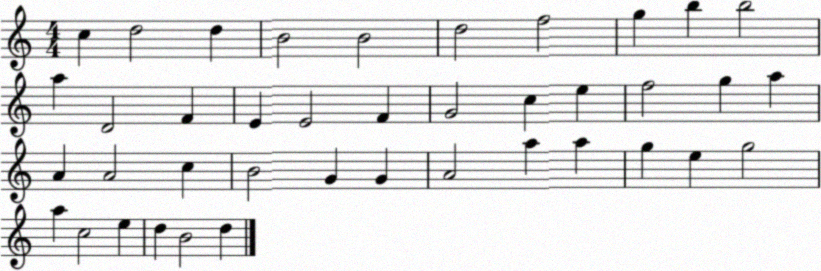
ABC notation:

X:1
T:
M:4/4
L:1/8
K:C
c2 d4 d2 | B4 B4 | d4 f4 | g2 b2 b4 |
a2 D4 F2 | E2 E4 F2 | G4 c2 e2 | f4 g2 a2 |
A2 A4 c2 | B4 G2 G2 | A4 a2 a2 | g2 e2 g4 |
a2 c4 e2 | d2 B4 d2 |]